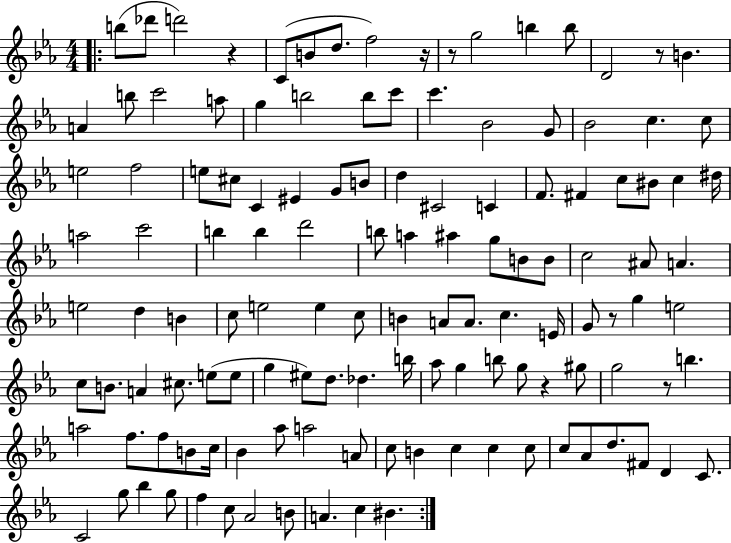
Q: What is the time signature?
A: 4/4